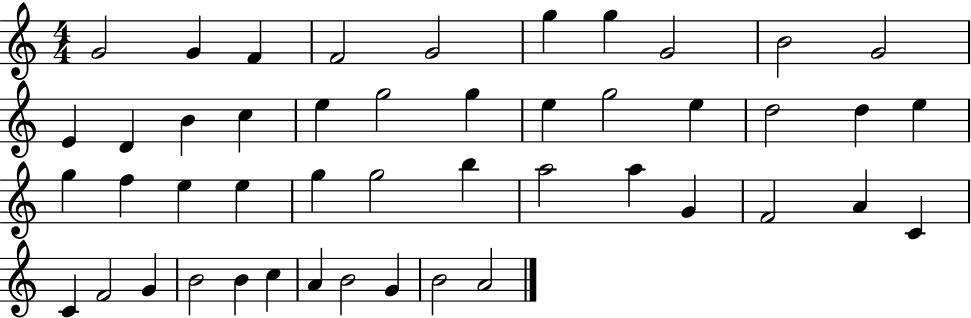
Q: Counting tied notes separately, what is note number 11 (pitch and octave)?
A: E4